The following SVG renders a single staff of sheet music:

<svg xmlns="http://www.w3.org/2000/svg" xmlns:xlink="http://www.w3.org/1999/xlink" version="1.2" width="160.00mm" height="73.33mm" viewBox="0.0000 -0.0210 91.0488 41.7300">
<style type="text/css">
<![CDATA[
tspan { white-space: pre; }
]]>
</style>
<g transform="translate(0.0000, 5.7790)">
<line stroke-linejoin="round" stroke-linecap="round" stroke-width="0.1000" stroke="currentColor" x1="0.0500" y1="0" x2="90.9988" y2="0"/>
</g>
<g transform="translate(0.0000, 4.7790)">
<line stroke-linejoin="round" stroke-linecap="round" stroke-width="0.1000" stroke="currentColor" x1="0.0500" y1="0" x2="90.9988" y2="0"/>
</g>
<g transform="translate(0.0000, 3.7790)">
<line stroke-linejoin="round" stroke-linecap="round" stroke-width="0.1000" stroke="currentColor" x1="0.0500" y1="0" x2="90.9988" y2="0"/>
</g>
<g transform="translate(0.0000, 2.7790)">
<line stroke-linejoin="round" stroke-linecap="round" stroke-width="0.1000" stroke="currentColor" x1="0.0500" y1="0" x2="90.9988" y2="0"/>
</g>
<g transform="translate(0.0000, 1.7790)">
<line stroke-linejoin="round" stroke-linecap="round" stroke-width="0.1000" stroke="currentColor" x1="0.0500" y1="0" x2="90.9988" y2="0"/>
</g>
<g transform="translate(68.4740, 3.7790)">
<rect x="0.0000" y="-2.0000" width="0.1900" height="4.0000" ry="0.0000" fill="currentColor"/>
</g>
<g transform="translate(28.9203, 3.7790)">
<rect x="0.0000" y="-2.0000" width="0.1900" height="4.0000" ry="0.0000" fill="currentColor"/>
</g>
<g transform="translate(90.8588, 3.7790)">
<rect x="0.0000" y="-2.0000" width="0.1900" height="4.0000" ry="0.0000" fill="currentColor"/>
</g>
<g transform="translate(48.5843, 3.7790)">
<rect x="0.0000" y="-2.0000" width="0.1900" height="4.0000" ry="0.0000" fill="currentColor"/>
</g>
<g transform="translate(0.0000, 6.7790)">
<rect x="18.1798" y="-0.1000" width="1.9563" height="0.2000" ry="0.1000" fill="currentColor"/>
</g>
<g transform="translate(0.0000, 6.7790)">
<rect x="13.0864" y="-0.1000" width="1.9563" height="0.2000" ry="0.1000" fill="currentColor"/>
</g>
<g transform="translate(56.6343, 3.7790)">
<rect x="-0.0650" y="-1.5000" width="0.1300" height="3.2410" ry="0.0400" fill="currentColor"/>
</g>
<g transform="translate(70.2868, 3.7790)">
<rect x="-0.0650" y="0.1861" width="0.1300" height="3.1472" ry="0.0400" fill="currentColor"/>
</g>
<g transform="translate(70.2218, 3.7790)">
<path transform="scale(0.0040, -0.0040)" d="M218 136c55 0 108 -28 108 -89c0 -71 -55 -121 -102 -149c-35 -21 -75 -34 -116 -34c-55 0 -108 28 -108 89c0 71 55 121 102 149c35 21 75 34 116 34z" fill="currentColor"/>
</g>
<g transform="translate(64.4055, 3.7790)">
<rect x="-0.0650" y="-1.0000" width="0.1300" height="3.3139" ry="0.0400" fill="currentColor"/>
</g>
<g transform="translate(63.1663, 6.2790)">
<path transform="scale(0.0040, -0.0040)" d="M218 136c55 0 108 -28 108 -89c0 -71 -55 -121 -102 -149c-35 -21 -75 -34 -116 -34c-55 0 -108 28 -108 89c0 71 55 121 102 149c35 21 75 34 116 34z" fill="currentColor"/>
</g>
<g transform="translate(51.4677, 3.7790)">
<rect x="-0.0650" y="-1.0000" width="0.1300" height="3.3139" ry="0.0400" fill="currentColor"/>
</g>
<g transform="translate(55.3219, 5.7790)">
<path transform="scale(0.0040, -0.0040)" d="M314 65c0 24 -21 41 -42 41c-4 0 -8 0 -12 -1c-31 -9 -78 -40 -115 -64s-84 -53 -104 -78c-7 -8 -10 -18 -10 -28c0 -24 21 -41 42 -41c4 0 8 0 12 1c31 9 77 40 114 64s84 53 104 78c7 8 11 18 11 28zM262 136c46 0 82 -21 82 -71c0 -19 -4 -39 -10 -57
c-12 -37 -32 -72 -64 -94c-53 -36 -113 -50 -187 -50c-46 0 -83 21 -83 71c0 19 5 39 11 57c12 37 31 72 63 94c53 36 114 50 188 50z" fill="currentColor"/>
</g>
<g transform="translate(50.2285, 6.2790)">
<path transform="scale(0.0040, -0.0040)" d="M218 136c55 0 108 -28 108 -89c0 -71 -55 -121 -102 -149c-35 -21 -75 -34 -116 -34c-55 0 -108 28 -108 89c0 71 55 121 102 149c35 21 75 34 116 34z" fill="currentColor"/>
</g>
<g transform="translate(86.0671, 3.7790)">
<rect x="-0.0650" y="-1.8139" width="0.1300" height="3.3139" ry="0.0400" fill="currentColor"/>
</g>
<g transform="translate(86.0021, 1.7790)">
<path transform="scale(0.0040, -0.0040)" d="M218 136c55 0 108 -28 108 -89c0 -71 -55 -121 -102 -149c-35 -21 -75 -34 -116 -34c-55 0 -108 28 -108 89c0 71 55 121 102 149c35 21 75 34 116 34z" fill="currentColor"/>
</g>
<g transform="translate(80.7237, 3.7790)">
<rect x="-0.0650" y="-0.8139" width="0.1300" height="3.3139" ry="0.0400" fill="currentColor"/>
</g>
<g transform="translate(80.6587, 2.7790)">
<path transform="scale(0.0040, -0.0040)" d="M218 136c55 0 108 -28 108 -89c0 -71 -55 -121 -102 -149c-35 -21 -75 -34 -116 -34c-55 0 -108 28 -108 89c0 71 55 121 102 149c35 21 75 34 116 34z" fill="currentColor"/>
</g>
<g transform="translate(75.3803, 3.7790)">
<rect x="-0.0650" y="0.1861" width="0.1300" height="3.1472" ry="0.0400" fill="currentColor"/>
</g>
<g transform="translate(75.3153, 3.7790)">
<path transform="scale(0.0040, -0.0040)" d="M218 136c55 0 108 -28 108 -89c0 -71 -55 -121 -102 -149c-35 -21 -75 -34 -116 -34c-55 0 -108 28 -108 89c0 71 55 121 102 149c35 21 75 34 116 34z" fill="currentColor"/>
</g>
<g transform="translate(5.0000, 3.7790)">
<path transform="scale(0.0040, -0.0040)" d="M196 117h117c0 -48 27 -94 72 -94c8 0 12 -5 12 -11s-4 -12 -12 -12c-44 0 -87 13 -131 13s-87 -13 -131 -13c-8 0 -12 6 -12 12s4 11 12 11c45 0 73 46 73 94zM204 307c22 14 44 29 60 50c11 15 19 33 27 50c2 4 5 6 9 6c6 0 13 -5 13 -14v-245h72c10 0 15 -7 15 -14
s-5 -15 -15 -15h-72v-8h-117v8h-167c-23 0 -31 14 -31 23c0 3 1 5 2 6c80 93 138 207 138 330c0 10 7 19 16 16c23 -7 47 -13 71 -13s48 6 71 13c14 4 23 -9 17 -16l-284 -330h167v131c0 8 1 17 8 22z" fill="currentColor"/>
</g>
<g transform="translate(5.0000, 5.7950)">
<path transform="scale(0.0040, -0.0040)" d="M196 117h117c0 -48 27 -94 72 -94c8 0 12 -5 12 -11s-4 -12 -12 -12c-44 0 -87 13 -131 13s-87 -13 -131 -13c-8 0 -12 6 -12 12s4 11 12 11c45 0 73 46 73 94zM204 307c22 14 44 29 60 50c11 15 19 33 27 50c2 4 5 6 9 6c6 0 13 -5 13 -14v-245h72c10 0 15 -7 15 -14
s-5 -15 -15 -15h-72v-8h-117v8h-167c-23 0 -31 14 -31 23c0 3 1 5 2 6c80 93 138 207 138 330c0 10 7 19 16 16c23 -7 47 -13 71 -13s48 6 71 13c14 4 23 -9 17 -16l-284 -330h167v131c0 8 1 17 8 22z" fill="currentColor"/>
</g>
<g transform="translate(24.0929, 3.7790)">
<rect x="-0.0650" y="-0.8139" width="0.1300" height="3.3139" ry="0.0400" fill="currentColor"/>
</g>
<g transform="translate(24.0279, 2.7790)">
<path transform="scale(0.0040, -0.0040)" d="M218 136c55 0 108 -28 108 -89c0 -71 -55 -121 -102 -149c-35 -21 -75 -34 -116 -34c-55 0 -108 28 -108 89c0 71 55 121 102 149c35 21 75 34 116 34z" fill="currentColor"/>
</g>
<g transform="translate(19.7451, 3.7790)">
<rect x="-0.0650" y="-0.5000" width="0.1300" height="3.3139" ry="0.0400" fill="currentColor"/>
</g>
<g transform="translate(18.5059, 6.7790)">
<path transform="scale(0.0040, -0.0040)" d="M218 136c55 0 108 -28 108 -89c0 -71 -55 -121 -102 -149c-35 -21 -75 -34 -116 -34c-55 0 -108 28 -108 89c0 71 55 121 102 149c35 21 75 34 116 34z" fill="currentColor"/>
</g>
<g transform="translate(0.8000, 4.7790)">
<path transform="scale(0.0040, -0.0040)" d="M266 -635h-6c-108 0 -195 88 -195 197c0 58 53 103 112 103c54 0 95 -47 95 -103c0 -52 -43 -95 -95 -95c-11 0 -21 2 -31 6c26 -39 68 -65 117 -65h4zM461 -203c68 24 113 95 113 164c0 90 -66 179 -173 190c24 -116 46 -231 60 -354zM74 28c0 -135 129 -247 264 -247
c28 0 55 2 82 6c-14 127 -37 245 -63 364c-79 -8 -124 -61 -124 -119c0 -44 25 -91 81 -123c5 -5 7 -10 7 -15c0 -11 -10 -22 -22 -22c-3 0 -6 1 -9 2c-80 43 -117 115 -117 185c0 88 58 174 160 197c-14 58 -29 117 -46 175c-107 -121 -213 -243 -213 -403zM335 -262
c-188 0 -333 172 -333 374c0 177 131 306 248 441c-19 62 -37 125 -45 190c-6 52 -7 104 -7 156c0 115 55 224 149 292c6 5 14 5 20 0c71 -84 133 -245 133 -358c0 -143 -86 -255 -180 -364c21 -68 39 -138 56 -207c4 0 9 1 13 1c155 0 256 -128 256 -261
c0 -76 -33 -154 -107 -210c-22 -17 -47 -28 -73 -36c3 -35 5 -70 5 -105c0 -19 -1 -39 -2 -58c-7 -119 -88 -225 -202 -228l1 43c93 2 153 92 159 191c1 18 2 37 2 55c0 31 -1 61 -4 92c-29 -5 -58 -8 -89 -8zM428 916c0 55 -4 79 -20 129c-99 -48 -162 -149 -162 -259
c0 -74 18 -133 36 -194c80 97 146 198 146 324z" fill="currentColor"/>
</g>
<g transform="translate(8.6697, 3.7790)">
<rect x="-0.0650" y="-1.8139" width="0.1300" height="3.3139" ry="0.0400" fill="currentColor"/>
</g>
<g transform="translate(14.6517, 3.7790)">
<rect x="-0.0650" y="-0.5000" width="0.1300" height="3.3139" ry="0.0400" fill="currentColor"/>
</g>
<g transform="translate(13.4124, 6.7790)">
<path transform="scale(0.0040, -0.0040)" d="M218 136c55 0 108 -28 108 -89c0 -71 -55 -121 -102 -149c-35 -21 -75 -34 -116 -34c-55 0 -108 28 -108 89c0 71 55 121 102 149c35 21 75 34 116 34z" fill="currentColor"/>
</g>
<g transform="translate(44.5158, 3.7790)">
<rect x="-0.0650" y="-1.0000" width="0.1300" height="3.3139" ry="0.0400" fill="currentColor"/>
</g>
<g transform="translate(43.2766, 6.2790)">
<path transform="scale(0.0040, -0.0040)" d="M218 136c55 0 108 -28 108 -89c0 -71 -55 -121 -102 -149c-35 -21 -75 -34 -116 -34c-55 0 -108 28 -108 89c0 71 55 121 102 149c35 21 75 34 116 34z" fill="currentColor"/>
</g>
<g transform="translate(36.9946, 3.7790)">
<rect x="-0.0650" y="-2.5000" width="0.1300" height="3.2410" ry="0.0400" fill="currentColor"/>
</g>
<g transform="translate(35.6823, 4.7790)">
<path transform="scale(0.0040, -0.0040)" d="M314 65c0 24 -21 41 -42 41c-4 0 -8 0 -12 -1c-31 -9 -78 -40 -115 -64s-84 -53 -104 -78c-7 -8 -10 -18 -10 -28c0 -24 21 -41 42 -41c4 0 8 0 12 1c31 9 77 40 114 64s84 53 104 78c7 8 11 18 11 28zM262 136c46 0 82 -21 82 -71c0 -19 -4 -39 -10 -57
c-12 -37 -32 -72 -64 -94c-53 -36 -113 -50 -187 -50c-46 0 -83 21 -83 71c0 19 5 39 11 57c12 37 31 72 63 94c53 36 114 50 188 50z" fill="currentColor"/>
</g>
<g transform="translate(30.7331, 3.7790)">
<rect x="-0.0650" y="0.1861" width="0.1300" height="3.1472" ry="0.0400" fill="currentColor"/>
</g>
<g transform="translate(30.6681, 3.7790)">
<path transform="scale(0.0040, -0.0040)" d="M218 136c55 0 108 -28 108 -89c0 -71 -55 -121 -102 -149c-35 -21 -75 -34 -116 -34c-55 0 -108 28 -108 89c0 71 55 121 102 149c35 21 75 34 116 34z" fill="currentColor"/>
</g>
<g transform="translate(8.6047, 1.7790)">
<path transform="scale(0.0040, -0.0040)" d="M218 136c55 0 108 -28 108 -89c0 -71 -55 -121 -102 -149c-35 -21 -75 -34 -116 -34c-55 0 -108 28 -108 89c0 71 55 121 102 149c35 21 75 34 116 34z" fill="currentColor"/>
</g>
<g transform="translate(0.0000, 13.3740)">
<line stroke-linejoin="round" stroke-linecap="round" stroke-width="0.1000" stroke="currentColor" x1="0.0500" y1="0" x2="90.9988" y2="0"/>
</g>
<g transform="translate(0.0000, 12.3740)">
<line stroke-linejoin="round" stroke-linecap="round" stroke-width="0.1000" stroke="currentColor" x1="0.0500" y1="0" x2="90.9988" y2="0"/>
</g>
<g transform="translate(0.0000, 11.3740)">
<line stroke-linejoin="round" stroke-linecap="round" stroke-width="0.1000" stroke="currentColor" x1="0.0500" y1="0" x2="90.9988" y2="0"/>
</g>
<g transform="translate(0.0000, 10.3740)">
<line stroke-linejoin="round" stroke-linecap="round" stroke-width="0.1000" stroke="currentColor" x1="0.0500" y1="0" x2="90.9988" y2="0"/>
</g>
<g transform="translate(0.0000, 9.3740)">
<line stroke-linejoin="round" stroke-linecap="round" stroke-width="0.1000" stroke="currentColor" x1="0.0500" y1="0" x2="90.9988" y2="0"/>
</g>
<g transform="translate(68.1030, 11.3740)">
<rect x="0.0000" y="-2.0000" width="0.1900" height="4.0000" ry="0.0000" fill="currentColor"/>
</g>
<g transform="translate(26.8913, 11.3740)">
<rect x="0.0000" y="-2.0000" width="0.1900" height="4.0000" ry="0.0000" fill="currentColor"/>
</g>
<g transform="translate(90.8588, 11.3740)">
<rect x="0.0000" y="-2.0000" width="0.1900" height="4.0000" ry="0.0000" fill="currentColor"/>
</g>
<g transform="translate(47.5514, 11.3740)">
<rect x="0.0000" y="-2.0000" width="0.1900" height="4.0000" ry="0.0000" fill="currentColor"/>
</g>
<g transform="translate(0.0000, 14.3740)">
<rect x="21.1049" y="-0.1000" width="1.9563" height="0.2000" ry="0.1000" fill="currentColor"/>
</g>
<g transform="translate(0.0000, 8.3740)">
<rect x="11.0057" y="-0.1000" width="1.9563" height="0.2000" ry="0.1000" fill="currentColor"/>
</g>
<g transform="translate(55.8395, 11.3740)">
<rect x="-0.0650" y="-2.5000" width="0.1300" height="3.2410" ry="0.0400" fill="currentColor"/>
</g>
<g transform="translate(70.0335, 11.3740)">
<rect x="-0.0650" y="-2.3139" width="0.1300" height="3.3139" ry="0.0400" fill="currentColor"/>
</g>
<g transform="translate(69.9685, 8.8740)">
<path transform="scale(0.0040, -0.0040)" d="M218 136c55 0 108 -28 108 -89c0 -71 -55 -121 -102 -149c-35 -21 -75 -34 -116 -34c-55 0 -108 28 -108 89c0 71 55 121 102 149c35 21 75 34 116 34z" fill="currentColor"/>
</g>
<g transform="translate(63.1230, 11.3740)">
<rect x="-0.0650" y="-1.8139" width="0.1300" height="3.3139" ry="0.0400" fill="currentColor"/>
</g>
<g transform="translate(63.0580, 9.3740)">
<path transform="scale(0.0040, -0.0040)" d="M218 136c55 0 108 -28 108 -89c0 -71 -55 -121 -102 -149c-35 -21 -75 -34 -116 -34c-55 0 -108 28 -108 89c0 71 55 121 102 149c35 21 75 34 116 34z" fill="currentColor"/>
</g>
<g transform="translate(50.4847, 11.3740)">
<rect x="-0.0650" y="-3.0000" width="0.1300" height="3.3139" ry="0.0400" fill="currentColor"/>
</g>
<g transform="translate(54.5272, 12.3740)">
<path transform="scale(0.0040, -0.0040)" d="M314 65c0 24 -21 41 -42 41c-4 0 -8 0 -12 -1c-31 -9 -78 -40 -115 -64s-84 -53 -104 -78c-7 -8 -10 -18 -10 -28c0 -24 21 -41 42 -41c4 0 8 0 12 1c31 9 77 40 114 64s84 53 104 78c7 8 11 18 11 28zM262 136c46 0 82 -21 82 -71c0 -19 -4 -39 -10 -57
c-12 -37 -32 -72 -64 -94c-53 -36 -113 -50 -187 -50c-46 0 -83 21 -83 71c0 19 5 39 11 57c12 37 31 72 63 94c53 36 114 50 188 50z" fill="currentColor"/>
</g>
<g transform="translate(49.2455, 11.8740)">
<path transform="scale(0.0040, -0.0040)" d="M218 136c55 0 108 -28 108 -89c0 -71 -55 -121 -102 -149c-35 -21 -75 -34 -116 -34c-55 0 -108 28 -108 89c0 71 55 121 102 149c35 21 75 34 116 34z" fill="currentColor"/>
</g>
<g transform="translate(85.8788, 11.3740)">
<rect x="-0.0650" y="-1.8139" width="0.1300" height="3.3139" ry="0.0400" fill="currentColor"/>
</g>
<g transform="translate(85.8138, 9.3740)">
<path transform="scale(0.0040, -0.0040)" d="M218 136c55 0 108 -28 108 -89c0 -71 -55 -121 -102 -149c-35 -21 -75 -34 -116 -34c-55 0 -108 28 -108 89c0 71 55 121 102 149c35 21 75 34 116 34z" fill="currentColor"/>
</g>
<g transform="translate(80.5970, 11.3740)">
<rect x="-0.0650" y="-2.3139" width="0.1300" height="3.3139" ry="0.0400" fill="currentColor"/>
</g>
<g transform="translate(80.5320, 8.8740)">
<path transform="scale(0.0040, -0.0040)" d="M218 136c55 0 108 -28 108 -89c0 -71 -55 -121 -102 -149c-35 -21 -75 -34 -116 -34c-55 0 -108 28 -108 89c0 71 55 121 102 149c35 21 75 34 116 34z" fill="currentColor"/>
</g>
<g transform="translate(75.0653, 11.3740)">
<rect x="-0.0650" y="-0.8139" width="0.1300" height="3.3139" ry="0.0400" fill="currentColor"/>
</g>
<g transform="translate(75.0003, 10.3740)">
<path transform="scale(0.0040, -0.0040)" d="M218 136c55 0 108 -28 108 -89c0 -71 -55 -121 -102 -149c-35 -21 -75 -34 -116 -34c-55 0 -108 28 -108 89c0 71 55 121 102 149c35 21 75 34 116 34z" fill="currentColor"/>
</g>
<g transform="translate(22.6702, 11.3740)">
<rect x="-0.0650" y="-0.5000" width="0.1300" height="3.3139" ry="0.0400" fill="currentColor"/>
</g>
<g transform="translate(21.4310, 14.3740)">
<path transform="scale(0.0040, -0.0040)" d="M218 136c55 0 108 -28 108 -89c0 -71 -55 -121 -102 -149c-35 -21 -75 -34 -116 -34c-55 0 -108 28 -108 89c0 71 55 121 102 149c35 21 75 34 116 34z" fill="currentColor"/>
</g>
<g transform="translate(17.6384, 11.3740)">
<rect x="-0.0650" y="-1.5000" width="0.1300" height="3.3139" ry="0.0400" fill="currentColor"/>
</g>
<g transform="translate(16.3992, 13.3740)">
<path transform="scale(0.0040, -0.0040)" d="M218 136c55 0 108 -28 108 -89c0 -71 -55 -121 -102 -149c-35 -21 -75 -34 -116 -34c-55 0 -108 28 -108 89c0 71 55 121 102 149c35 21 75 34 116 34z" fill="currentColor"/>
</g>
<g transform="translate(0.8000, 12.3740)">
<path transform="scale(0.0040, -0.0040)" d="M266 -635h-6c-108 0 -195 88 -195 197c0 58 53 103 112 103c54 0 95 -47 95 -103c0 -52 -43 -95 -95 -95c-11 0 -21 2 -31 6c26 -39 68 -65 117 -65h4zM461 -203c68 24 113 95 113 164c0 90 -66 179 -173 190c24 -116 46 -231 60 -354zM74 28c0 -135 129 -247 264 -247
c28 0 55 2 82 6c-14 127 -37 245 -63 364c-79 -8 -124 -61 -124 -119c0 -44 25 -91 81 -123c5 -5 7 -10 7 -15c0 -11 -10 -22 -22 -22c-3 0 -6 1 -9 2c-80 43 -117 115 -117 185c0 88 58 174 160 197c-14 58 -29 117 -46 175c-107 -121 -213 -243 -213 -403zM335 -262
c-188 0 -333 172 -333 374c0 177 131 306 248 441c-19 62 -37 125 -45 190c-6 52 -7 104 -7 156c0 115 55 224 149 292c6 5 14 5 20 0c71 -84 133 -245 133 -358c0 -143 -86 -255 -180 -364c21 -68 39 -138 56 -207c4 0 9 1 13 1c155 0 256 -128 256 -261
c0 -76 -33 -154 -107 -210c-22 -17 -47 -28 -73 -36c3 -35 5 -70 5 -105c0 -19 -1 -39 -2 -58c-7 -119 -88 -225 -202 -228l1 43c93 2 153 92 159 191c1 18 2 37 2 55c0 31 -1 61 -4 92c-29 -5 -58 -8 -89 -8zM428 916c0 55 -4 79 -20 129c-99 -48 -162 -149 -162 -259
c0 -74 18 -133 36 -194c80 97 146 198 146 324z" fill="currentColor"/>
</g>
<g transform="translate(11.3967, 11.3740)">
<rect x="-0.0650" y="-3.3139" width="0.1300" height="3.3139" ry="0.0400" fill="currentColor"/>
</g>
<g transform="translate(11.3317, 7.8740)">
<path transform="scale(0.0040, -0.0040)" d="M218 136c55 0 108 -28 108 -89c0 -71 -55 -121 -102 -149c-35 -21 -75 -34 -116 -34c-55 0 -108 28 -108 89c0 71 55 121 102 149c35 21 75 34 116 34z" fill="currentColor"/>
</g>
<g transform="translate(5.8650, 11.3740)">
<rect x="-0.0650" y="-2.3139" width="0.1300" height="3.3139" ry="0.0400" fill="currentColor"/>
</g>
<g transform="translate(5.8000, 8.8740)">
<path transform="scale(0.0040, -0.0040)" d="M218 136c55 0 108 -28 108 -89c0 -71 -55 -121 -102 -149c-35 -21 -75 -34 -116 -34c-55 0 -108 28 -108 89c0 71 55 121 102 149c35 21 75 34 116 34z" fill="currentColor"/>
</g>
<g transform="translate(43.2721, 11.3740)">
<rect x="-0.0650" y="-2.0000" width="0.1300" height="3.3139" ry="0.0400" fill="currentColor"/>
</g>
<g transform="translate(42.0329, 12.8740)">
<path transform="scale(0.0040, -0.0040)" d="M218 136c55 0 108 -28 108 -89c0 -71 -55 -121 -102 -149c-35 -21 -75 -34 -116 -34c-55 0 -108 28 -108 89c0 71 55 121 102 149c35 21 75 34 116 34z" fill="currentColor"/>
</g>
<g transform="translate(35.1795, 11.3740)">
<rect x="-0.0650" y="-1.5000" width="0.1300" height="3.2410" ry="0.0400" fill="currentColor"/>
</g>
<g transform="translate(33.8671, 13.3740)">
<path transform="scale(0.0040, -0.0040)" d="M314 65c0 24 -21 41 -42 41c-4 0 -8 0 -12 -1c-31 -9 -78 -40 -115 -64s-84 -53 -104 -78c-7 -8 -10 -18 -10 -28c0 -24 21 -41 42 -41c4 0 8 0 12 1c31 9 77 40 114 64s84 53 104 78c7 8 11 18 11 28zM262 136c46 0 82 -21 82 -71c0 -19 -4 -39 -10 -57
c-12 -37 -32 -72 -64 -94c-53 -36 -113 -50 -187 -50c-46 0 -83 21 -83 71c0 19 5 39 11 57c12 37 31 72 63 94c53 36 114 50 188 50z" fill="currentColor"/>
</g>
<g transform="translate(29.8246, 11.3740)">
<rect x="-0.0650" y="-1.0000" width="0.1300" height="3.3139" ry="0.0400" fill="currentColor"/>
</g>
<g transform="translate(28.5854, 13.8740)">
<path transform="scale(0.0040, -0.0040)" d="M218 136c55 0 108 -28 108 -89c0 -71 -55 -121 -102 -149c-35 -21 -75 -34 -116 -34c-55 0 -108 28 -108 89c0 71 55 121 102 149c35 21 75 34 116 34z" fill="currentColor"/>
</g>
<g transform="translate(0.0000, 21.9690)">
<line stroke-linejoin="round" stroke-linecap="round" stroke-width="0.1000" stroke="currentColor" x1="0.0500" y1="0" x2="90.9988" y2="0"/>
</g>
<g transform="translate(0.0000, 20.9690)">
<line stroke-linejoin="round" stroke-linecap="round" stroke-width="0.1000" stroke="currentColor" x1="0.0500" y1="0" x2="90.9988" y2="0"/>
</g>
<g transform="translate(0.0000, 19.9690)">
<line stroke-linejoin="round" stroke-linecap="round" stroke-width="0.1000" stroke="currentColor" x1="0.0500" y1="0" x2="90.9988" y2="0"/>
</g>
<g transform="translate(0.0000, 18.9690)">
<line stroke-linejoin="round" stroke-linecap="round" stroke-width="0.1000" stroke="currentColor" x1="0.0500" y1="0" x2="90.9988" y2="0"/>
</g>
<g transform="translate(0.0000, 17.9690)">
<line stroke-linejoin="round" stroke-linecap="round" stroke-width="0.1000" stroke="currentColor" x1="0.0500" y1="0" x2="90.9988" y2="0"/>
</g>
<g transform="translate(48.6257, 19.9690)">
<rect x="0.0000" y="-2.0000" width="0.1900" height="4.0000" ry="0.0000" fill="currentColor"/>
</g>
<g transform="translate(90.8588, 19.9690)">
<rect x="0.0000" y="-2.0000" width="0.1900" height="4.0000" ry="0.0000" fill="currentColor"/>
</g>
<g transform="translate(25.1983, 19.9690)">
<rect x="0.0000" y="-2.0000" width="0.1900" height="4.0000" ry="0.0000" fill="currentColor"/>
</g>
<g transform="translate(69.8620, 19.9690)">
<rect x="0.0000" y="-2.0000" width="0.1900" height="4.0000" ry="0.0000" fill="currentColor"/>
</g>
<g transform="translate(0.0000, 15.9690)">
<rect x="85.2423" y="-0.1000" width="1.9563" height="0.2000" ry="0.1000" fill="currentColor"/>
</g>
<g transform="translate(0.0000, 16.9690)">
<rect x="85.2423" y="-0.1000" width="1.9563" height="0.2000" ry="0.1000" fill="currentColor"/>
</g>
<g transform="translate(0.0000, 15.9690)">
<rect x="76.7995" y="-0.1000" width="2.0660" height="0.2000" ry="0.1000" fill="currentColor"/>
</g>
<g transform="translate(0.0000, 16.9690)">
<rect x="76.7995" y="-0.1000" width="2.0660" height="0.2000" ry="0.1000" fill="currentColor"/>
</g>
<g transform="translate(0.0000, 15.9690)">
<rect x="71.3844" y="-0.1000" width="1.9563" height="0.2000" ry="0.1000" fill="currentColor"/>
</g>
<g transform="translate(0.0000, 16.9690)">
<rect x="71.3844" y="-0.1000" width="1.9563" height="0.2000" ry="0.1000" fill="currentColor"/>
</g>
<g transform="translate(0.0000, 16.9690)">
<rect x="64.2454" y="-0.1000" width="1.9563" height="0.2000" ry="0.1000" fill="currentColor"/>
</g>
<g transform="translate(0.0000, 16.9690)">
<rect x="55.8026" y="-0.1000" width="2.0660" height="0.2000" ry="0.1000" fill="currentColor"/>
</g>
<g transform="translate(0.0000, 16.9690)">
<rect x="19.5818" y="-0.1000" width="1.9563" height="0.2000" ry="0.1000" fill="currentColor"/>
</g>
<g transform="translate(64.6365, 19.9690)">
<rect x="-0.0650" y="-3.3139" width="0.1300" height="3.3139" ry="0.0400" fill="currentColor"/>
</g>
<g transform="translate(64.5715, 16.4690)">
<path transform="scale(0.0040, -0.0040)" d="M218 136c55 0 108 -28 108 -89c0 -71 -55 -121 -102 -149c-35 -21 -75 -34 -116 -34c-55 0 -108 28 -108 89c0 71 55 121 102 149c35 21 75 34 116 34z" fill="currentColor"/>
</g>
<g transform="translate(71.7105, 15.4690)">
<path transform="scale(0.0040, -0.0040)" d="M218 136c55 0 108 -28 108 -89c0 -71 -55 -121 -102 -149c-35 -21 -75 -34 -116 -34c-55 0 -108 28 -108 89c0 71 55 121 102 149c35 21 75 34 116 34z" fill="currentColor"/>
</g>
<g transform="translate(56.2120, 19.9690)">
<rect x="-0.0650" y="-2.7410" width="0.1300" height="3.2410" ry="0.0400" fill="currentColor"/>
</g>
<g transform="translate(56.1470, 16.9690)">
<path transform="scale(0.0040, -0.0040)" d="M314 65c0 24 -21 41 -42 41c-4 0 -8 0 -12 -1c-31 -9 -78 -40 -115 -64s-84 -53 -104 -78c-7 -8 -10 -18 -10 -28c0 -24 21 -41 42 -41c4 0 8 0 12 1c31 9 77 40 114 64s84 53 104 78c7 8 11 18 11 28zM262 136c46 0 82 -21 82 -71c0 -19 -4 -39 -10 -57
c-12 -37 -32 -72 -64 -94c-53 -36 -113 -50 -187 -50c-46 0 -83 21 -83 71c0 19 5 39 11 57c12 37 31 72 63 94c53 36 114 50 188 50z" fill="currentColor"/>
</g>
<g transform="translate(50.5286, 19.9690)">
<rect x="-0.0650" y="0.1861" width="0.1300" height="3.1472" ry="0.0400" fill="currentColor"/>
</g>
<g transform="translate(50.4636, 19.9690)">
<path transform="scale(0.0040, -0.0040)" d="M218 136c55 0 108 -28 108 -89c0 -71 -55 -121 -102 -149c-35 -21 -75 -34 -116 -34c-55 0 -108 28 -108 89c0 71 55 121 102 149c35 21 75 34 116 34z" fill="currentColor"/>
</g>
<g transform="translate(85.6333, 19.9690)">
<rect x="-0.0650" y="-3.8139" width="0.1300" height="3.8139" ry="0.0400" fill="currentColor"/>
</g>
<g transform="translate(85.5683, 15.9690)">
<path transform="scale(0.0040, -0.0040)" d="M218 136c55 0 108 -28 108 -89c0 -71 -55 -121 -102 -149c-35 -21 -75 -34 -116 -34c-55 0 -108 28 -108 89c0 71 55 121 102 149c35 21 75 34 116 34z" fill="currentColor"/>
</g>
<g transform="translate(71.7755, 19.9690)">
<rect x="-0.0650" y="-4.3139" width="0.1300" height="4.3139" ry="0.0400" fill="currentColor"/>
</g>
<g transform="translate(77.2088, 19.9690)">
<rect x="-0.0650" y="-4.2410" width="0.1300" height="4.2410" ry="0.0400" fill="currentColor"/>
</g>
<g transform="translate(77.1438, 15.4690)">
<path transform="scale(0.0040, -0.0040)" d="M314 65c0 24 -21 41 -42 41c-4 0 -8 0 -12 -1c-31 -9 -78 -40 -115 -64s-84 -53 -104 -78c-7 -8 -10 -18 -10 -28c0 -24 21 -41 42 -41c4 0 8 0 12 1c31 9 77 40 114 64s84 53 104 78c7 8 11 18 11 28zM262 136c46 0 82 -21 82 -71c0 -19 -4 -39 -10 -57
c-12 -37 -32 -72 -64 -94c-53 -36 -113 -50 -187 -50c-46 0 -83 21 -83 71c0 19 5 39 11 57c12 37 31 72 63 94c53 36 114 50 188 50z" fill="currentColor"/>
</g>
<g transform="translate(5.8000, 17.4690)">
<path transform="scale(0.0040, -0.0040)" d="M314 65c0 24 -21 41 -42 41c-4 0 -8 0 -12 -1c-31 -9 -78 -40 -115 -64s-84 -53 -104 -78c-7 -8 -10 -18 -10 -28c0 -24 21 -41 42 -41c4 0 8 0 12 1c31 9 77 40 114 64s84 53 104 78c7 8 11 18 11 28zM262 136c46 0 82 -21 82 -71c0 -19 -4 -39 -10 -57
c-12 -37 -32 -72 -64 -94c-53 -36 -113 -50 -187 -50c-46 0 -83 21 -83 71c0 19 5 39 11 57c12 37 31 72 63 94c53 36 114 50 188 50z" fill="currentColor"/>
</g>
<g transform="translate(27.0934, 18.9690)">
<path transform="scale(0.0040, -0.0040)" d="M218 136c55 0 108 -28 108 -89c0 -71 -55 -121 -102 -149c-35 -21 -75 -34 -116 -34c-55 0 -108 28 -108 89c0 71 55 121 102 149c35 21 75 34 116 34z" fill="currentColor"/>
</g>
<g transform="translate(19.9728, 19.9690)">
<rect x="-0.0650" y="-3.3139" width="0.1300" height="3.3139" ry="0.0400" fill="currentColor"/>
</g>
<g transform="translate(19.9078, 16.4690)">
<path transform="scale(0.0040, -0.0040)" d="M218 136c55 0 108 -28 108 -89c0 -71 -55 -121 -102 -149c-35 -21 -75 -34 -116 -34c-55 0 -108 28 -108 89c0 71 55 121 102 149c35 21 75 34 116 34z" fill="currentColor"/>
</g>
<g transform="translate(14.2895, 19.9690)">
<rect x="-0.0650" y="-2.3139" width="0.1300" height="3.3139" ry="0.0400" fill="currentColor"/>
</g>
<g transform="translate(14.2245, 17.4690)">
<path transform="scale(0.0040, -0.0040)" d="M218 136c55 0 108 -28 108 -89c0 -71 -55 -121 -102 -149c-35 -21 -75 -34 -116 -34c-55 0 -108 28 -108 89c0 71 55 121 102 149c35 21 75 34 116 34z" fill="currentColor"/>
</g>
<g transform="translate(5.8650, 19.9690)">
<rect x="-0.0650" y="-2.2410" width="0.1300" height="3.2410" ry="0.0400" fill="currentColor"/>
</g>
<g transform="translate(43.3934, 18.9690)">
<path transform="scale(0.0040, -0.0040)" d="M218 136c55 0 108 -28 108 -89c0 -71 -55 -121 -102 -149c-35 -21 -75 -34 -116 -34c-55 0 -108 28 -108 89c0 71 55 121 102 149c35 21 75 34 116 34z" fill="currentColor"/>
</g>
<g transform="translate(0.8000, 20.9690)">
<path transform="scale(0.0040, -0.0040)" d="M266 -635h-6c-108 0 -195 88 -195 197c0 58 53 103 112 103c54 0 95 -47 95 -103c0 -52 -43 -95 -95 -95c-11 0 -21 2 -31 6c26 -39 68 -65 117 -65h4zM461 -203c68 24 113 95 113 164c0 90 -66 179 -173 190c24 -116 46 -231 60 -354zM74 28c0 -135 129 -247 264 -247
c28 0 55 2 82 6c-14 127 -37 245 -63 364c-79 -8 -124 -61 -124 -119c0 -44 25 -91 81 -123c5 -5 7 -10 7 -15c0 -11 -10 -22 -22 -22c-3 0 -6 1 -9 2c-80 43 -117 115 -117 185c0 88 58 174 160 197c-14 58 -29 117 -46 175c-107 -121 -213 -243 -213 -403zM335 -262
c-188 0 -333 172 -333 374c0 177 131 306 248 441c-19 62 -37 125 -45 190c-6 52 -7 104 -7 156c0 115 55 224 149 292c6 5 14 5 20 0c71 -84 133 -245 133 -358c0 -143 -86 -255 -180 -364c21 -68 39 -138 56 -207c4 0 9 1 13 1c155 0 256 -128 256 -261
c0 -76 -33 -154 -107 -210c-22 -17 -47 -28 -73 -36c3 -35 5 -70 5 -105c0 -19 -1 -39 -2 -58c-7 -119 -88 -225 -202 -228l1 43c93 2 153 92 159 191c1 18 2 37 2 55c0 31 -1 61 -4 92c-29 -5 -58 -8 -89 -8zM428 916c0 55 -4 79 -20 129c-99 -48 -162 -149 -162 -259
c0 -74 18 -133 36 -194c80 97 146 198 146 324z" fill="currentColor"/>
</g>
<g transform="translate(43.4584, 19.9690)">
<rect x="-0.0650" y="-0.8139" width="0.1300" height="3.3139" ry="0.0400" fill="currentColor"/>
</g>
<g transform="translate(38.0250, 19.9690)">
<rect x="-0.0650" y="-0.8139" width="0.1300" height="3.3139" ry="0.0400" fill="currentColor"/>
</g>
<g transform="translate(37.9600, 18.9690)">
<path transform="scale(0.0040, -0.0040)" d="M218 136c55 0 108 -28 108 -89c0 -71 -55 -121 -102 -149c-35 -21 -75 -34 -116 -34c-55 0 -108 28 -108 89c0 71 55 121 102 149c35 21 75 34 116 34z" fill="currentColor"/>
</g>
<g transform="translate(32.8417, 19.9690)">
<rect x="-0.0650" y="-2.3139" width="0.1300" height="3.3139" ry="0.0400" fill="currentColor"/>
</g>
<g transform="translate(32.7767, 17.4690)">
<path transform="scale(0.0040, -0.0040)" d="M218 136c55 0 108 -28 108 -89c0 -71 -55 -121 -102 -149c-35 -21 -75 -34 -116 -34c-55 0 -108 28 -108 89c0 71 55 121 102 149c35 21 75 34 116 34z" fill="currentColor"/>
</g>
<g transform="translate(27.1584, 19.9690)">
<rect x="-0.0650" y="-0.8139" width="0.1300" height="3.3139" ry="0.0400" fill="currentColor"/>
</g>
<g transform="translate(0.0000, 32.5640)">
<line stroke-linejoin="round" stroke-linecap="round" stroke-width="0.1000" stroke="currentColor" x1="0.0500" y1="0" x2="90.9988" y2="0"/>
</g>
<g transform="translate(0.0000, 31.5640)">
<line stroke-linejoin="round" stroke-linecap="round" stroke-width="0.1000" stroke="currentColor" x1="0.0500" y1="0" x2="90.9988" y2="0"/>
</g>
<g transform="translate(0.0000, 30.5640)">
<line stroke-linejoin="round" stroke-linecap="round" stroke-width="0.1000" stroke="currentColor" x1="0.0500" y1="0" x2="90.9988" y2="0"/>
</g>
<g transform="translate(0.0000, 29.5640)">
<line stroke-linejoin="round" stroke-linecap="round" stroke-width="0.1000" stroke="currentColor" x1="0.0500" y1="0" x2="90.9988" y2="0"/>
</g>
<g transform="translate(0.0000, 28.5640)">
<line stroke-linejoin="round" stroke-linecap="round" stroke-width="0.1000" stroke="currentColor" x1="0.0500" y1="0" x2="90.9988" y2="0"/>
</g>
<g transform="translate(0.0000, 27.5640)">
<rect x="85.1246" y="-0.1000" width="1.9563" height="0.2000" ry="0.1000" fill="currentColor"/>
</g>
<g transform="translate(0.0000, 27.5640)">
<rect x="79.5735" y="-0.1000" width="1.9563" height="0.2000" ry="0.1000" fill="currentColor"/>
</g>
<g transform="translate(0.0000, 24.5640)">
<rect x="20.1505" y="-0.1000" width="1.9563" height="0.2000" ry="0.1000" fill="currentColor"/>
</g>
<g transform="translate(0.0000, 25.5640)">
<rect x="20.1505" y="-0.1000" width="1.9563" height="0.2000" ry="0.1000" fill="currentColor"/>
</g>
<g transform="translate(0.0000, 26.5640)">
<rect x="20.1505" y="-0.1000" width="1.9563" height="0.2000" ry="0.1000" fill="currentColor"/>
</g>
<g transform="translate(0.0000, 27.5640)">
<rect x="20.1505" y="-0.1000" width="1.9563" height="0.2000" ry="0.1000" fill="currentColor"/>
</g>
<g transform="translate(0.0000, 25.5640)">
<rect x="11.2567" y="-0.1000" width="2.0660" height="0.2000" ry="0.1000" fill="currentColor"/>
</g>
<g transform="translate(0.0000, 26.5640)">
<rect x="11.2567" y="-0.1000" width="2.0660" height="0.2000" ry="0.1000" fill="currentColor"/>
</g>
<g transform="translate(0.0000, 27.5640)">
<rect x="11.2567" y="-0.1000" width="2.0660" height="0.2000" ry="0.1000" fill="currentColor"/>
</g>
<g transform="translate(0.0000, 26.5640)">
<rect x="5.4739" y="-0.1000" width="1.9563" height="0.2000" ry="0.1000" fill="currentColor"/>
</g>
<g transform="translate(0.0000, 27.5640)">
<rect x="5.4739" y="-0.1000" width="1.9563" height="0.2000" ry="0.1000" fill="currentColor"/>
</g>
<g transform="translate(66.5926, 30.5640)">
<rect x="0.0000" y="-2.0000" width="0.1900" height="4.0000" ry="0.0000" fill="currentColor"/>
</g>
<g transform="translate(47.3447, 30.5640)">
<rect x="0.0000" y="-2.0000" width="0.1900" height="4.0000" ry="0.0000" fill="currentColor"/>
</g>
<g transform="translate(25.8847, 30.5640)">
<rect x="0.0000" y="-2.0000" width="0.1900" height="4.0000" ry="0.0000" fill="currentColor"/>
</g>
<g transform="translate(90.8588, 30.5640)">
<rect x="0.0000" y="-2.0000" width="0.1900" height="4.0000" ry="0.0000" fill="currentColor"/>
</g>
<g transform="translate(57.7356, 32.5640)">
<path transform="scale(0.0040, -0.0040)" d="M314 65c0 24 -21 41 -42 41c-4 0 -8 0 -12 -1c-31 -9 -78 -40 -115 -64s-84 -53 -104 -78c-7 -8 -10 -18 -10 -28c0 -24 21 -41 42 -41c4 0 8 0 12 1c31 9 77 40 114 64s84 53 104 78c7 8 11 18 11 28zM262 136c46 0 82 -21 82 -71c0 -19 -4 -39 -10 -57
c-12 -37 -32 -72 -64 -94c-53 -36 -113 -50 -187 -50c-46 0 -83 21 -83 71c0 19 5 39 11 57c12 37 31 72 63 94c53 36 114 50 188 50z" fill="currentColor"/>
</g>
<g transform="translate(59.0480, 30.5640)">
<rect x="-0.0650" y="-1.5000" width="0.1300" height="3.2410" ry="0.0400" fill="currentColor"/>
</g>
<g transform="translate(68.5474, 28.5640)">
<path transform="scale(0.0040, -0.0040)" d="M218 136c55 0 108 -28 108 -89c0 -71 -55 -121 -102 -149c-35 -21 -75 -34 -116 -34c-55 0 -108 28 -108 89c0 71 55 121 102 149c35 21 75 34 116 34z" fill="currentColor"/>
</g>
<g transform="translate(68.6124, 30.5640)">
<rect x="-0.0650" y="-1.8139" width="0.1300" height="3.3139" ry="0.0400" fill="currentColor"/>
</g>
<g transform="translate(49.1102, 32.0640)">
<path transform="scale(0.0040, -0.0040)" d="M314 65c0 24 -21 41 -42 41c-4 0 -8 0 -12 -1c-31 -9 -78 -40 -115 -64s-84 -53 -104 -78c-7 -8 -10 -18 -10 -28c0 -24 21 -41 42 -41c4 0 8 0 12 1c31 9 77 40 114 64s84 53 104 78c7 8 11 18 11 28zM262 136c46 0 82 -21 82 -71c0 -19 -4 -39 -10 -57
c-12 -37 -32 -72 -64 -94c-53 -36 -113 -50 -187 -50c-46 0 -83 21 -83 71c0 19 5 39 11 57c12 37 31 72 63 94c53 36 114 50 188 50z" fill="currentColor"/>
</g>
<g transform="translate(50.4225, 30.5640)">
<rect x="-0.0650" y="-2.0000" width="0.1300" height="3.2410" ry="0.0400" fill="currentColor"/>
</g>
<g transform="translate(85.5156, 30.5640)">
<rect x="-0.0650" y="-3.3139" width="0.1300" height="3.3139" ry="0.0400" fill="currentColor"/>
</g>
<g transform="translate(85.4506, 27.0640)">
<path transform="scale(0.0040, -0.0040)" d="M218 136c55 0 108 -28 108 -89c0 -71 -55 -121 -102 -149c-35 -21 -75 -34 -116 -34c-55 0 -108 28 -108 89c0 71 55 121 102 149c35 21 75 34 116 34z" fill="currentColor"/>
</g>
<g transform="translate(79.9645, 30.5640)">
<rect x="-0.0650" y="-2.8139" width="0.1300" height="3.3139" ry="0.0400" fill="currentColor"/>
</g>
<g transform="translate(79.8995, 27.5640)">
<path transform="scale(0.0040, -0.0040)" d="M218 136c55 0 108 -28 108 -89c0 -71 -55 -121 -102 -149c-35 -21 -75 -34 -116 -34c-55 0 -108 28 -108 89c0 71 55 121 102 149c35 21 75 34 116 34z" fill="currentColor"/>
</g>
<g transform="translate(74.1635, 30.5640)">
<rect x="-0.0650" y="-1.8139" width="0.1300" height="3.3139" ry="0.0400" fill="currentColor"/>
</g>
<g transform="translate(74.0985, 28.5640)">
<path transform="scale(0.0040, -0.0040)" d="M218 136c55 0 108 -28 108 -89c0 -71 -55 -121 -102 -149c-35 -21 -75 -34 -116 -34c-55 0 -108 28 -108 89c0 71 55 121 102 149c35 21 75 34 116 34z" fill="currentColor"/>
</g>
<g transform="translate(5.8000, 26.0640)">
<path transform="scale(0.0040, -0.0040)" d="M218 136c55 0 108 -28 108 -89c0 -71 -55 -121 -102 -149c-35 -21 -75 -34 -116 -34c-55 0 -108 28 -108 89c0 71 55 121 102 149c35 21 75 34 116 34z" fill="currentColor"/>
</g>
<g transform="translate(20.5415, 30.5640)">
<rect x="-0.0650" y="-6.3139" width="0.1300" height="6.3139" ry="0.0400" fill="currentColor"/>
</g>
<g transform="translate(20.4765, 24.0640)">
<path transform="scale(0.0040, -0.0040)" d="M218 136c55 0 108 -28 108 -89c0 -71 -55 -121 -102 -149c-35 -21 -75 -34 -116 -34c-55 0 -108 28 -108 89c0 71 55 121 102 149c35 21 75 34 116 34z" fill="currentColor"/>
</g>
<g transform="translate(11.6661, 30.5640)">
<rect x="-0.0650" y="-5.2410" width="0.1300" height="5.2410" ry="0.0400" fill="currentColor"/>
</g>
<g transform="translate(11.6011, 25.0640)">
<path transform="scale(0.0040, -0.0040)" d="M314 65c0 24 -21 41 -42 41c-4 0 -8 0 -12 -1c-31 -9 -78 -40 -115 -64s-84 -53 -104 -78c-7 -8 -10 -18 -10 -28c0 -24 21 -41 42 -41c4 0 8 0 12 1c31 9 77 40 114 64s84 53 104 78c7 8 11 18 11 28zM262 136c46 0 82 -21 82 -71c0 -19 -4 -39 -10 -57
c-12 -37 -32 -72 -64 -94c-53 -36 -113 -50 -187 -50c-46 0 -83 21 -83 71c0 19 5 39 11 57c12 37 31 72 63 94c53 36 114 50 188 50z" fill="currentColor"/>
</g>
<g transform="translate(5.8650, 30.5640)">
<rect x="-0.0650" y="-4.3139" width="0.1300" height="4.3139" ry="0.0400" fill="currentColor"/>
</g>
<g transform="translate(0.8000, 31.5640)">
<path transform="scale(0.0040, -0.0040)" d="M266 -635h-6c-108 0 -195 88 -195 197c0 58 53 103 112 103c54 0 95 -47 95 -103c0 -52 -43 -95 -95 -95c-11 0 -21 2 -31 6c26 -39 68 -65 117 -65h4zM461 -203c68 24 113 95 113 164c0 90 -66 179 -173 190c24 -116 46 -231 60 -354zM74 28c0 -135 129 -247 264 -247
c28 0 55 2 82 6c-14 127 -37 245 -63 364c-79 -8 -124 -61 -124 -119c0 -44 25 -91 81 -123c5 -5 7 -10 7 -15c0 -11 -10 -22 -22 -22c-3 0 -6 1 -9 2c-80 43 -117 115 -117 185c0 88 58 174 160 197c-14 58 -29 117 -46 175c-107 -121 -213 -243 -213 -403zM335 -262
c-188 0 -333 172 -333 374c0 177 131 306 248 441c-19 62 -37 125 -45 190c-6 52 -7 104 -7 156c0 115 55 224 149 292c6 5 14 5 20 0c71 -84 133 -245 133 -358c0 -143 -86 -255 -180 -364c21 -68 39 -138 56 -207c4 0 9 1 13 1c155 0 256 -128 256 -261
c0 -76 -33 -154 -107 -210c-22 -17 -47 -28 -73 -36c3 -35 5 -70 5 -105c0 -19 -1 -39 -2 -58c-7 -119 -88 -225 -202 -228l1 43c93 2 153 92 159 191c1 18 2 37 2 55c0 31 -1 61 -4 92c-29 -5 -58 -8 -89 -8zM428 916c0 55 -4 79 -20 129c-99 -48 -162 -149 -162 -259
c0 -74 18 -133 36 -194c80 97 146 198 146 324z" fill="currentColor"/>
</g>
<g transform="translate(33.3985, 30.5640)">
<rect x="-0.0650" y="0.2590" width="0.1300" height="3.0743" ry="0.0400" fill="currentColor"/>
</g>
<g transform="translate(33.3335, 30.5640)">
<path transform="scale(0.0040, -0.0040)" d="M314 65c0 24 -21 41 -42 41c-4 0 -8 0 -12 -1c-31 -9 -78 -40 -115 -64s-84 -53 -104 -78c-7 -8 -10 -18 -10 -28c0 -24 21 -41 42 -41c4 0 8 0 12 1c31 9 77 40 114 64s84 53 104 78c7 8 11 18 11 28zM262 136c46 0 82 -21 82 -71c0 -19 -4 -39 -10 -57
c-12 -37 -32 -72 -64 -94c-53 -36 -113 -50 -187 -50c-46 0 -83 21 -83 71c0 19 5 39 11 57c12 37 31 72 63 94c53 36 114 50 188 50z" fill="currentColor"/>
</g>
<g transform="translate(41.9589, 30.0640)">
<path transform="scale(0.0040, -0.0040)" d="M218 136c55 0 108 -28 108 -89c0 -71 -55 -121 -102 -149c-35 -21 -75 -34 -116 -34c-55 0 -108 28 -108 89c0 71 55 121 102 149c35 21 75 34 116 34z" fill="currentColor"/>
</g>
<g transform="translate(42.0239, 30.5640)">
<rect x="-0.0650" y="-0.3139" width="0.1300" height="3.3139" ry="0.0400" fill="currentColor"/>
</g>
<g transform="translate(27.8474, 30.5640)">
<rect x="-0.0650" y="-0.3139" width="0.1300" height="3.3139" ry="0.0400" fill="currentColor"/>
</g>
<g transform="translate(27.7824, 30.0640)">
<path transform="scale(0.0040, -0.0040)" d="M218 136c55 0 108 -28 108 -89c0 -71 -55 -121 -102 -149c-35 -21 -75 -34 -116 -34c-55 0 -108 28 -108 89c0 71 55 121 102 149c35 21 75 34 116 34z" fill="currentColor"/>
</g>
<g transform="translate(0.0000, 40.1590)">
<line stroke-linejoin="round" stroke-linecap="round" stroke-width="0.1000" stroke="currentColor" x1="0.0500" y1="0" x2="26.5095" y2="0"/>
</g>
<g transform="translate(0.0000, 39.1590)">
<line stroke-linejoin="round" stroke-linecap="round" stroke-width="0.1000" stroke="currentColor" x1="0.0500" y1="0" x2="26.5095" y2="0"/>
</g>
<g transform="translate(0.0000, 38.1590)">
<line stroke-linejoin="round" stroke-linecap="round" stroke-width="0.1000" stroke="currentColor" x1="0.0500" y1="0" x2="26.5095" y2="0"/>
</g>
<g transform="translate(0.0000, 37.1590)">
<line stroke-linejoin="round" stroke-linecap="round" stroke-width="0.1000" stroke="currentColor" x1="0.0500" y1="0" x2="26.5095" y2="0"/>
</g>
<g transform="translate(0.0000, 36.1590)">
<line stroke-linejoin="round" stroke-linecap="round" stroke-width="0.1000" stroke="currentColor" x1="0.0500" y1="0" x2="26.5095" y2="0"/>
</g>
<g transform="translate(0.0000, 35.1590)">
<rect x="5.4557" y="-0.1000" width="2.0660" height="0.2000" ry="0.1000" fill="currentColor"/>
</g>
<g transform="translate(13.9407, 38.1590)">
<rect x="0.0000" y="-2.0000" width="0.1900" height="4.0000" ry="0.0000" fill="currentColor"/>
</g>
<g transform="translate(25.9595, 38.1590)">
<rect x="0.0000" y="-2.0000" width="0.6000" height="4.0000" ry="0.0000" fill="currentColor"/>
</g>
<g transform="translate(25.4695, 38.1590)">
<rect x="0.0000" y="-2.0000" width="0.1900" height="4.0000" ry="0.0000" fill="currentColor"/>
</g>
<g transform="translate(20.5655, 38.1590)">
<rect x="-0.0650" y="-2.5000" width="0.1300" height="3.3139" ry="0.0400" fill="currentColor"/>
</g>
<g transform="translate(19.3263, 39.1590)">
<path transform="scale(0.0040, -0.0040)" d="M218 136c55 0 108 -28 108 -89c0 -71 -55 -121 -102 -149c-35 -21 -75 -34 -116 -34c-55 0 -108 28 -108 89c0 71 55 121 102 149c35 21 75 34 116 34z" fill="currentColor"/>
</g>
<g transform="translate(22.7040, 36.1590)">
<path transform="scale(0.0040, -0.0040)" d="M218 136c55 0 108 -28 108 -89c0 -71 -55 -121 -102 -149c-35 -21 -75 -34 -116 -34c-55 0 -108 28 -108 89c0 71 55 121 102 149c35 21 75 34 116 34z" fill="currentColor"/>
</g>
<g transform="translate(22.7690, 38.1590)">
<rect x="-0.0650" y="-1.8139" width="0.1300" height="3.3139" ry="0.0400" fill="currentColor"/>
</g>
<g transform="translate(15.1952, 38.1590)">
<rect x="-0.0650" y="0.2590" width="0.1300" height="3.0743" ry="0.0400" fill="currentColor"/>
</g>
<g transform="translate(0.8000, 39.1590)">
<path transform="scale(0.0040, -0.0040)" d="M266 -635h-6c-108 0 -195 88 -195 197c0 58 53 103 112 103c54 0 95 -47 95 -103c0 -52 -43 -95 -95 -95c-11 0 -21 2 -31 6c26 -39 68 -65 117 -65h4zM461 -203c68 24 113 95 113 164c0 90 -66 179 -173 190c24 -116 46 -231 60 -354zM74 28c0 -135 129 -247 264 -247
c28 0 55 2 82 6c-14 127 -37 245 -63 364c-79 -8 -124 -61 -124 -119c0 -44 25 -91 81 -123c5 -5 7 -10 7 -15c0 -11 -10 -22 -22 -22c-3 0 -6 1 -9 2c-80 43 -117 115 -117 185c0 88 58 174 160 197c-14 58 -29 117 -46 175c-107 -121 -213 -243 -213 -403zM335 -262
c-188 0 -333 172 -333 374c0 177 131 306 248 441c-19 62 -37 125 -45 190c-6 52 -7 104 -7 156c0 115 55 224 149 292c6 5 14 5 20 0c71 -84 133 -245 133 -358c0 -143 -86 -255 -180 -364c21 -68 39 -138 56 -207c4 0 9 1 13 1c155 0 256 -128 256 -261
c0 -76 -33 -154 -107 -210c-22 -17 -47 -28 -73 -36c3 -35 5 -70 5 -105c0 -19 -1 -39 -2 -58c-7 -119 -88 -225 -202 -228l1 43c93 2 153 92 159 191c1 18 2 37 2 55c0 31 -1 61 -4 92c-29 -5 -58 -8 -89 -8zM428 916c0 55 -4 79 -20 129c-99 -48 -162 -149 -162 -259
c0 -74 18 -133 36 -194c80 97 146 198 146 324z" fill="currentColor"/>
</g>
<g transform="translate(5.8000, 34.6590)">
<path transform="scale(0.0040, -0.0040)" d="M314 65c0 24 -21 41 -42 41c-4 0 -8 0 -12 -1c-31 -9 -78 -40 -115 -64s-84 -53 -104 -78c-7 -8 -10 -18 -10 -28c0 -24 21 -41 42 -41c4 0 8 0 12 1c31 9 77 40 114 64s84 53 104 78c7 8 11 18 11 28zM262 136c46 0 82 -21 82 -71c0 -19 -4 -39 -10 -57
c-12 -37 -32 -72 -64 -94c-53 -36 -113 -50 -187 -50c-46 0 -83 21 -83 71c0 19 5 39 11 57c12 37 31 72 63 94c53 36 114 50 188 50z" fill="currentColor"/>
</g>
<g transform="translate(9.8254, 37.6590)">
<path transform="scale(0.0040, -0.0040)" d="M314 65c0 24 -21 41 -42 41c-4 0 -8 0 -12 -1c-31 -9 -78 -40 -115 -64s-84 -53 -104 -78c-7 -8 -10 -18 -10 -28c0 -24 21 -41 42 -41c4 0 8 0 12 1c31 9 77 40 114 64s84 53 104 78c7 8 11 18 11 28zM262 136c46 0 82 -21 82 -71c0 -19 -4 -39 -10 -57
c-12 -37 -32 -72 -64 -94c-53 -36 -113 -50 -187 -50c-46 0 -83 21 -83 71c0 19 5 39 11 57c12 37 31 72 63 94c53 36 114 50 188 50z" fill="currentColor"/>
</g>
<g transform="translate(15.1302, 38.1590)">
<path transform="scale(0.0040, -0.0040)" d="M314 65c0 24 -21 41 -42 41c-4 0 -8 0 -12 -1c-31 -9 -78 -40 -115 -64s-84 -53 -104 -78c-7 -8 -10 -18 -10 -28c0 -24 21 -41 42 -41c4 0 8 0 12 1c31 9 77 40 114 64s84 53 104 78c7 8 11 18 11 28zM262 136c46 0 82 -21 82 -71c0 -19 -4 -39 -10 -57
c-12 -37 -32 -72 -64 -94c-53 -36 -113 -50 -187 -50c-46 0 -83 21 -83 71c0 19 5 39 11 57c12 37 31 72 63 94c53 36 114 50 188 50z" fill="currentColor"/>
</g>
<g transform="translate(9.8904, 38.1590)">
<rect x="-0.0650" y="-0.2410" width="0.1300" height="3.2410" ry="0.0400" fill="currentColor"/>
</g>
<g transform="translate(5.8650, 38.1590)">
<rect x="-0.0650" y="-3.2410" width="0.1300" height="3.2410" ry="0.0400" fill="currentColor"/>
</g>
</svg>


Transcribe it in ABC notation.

X:1
T:
M:4/4
L:1/8
K:C
f2 C2 C2 d2 | B2 G4 D2 | D2 E4 D2 | B2 B2 d2 f2 |
g2 b2 E2 C2 | D2 E4 F2 | A2 G4 f2 | g2 d2 g2 f2 |
g4 g2 b2 | d2 g2 d2 d2 | B2 a4 b2 | d'2 d'4 c'2 |
d'2 f'4 a'2 | c2 B4 c2 | F4 E4 | f2 f2 a2 b2 |
b4 c4 | B4 G2 f2 |]